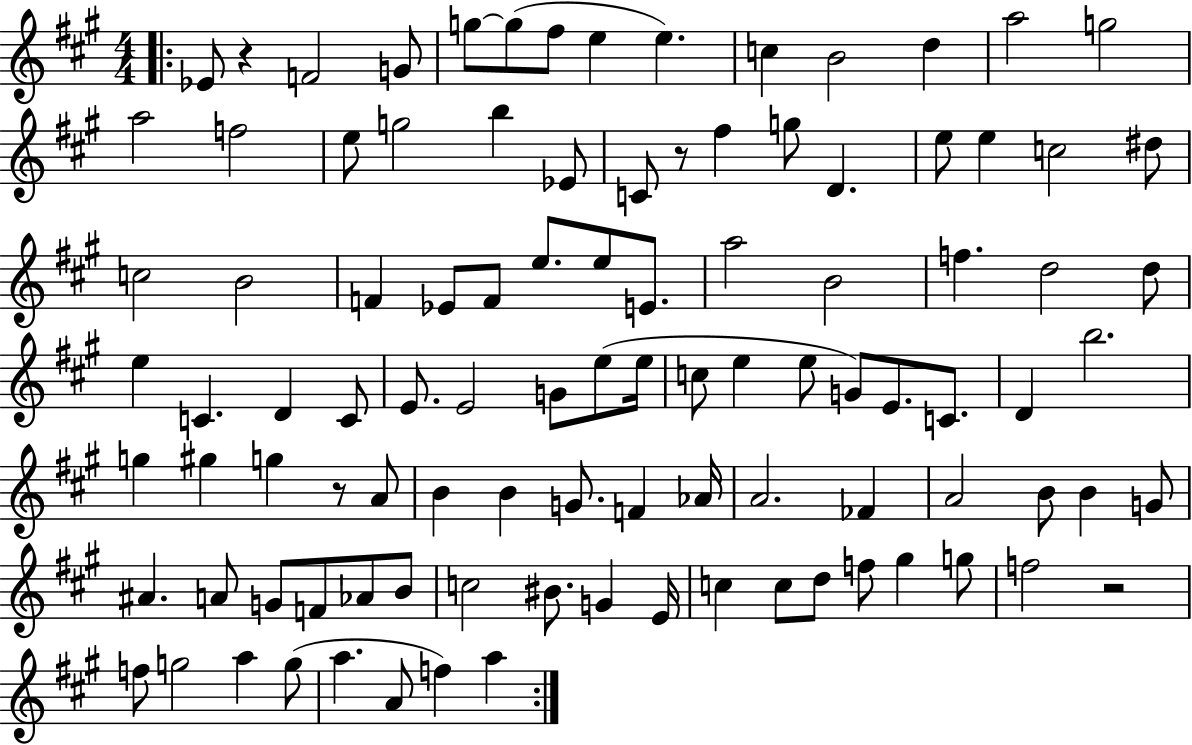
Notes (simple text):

Eb4/e R/q F4/h G4/e G5/e G5/e F#5/e E5/q E5/q. C5/q B4/h D5/q A5/h G5/h A5/h F5/h E5/e G5/h B5/q Eb4/e C4/e R/e F#5/q G5/e D4/q. E5/e E5/q C5/h D#5/e C5/h B4/h F4/q Eb4/e F4/e E5/e. E5/e E4/e. A5/h B4/h F5/q. D5/h D5/e E5/q C4/q. D4/q C4/e E4/e. E4/h G4/e E5/e E5/s C5/e E5/q E5/e G4/e E4/e. C4/e. D4/q B5/h. G5/q G#5/q G5/q R/e A4/e B4/q B4/q G4/e. F4/q Ab4/s A4/h. Fb4/q A4/h B4/e B4/q G4/e A#4/q. A4/e G4/e F4/e Ab4/e B4/e C5/h B#4/e. G4/q E4/s C5/q C5/e D5/e F5/e G#5/q G5/e F5/h R/h F5/e G5/h A5/q G5/e A5/q. A4/e F5/q A5/q